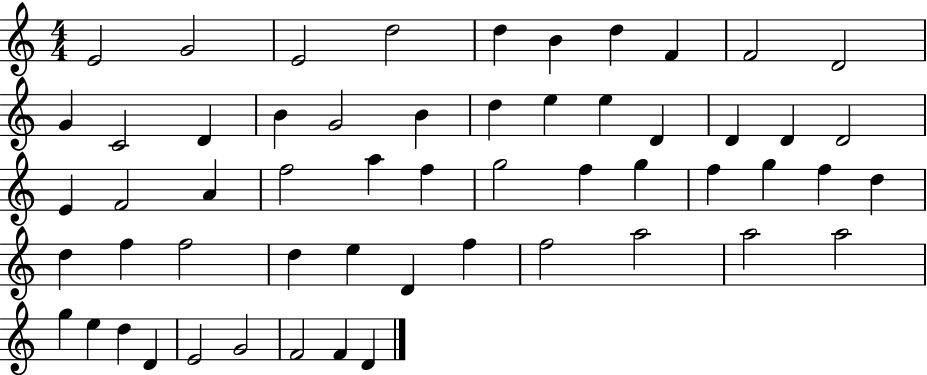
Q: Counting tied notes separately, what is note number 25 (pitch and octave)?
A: F4